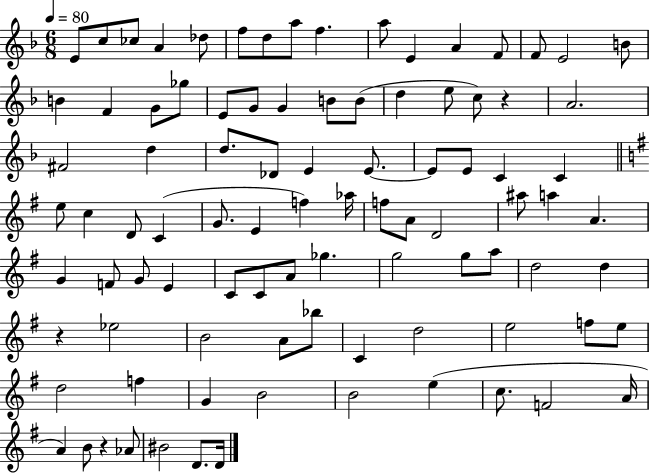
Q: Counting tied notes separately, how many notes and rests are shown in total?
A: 93